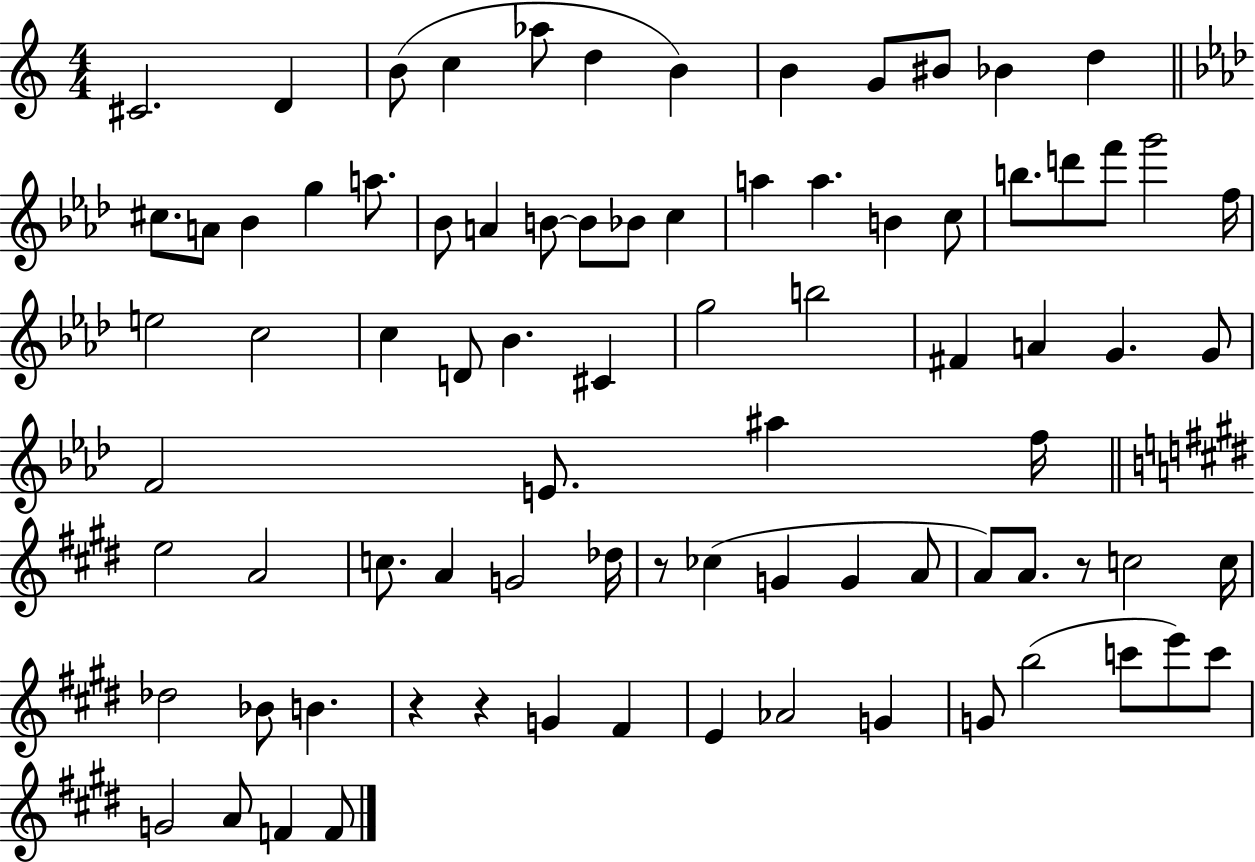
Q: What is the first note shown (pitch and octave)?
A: C#4